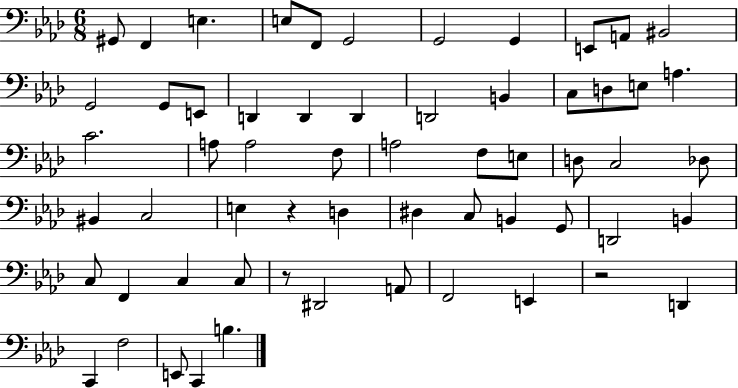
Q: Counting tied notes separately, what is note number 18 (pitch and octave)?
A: D2